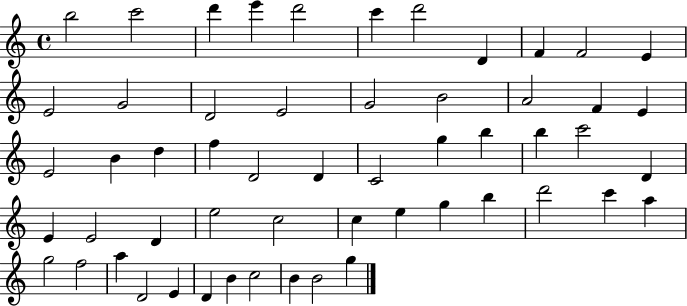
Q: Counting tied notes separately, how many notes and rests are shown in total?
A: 55